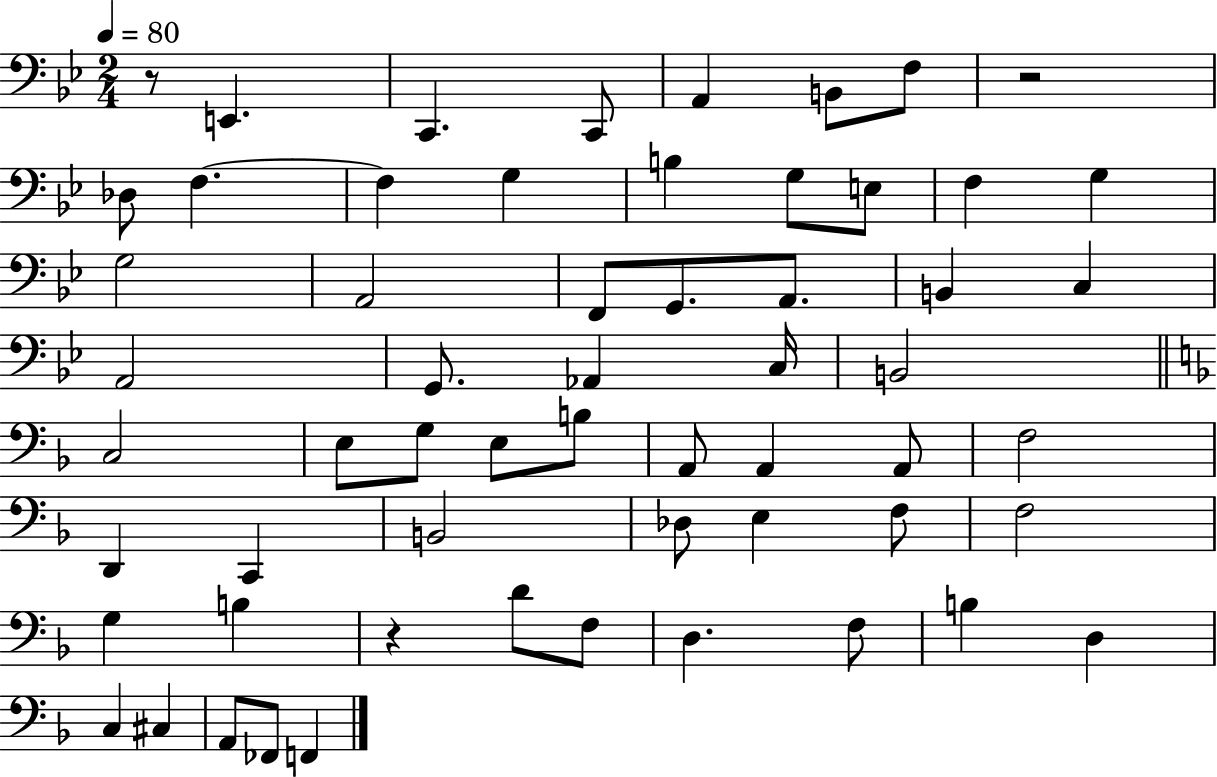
X:1
T:
M:2/4
L:1/8
Q:1/4=80
K:Bb clef=bass
z =E,,3 | C,,3 C,, | A,,2 =B,, F, | z4 |
_D, F,3- | F,2 G,2 | =B,2 G, =E, | F,2 G,2 |
G,4 | A,,4 | F,, G,,3/2 A,,3/2 | =B,,2 C,2 |
A,,4 | G,,3/2 _A,,2 C,/2 | =B,,4 ||
K:F clef=bass
C,4 | E, G, E, =B, | A,, A,,2 A,, | F,4 |
D,,2 C,,2 | =B,,4 | _D, E,2 F, | F,4 |
G,2 =B,2 | z2 D F, | D,3 F, | =B,2 D,2 |
C,2 ^C,2 | A,, _F,, =F,,2 |]